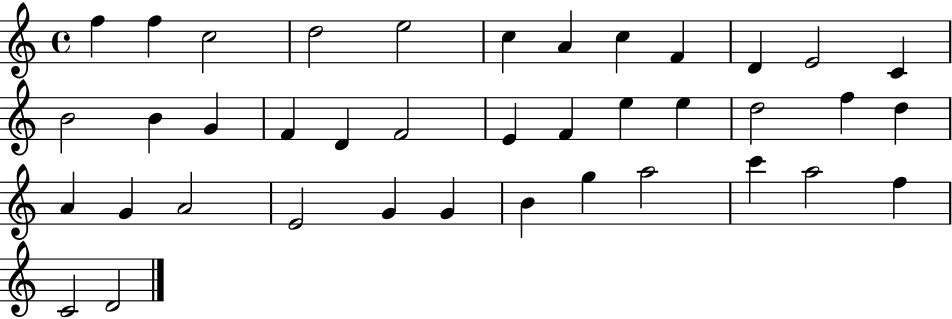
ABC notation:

X:1
T:
M:C
L:1/8
K:C
f2 f2 c4 | d4 e4 | c2 A2 c2 F2 | D2 E4 C2 |
B4 B2 G2 | F2 D2 F4 | E2 F2 e2 e2 | d4 f2 d2 |
A2 G2 A4 | E4 G2 G2 | B2 g2 a4 | c'2 a4 f2 |
C4 D4 |]